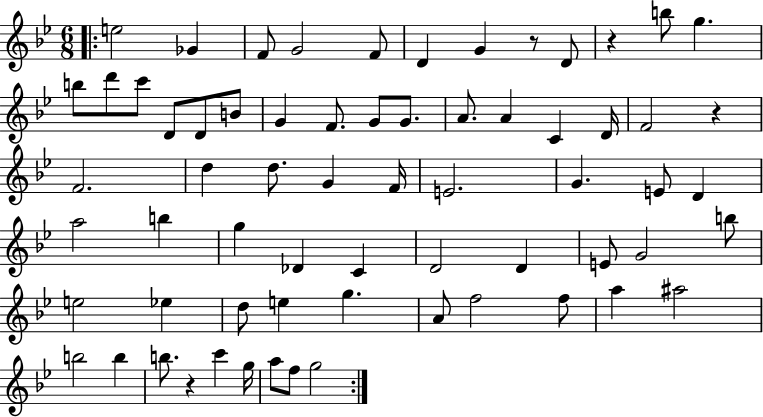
X:1
T:
M:6/8
L:1/8
K:Bb
|: =e4 _G2 | F G4 F | D2 G2 z D | z2 =b g3 |
=b d' c' D D =B | G2 F3/2 G G3/2 | A3/2 A2 C2 D/2 | F4 z2 |
F6 | d2 d3/2 G2 F/2 | =E6 | G3 =E D2 |
a4 =b2 | g2 _D2 C2 | D4 D2 | =E G4 =b |
=e4 _e2 | d =e2 g3 | A f4 f | a2 ^a4 |
=b4 =b2 | =b3/2 z2 c'2 g/2 | a f g4 :|